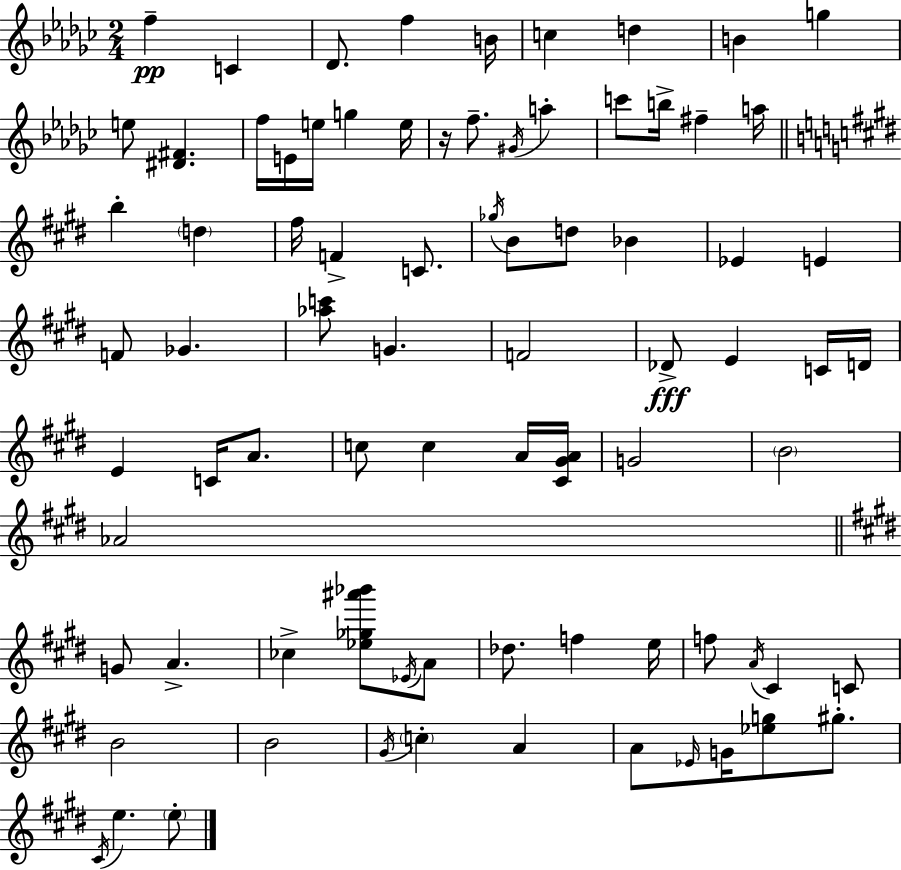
X:1
T:
M:2/4
L:1/8
K:Ebm
!pp!!tenuto!f2 =C2 | D3/2 f2 =B/2 | =c2 =d2 | =B2 =g2 |
=e [^D^F]3 | f/2 =E/2 =e/2 =g2 =e/2 | z/2 !tenuto!f3/2 {/^G/2} .=a2 | =c' !accent!=b/2 !tenuto!^f2 =a/2 ||
K:E
.b2 =d2 | f/2 !accent!=F2 =C3/2 | {/_g/2} B =d _B2 | _E2 =E2 |
=F _G3 | [_a=c'] =G3 | =F4 | !fff!!accent!_D E2 =C/2 =D/2 |
E2 =C/2 A3/2 | =c =c2 A/2 [^CGA]/2 | =G4 | B4 |
_A4 ||
K:E
=G !accent!A3 | !accent!_c2 [_e_g^a'_b'] {/_E/2} =A | _d3/2 =f2 e/2 | =f {/A/2} C2 =C |
B4 | B4 | {/G/2} .=c2 A2 | A {_E/2} =G/2 [_e=g] .^g3/2 |
{/C/2} e3 .e |]